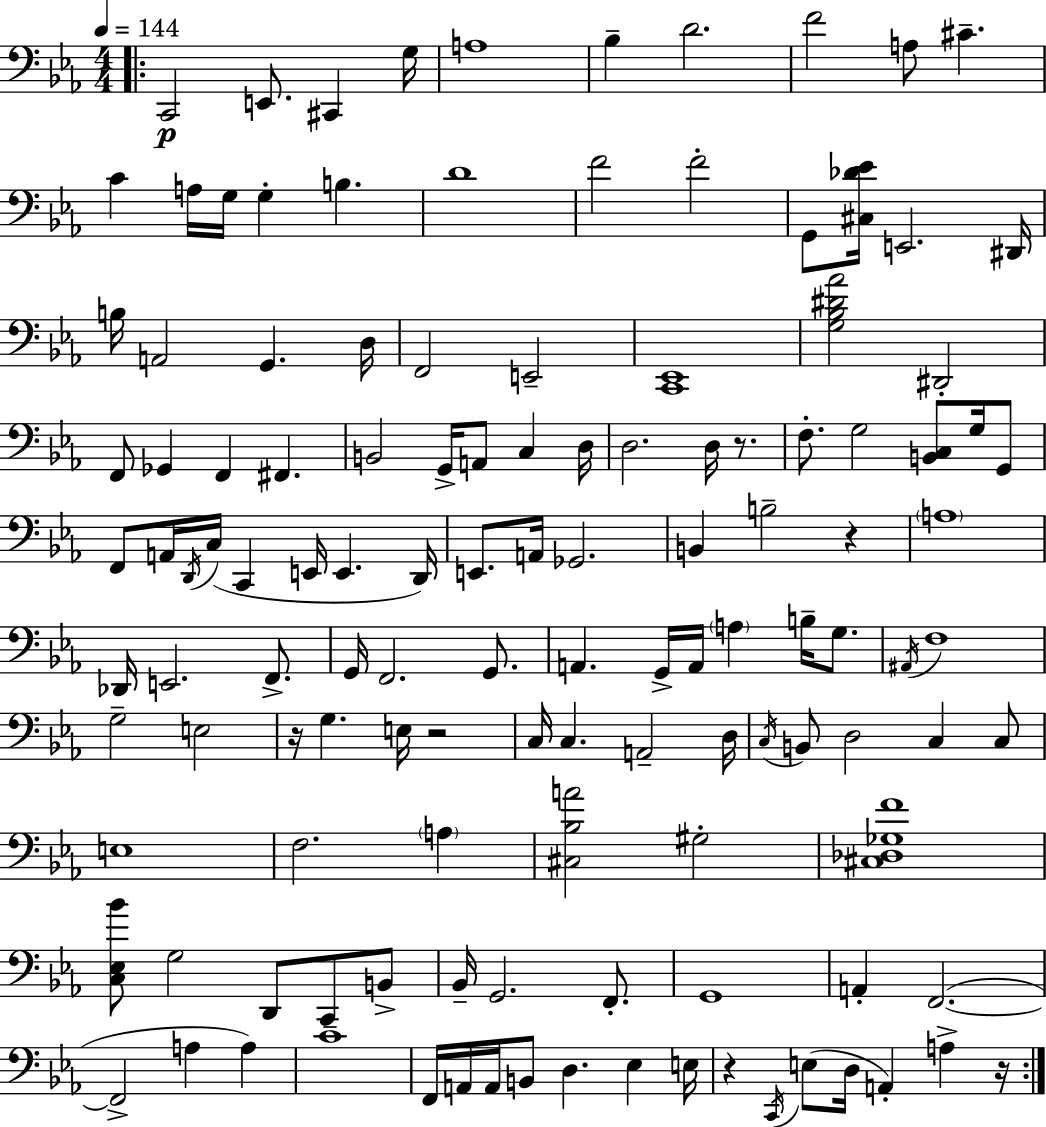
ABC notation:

X:1
T:
M:4/4
L:1/8
Q:1/4=144
K:Eb clef=bass
|: !p!C,,4 =E,,3/2 ^C,,2 G,/2 | =A,8 | !tenuto!B,2 D6 | F4 =A, !tenuto!^C3 |
C2 =A,/2 G,/2 .G,2 =B,3 | D8 | F4 .F4 | G,, [^C,_DE]/2 =E,,6 ^D,,/2 |
=B,/2 =A,,4 G,,3 D,/2 | F,,4 !tenuto!=E,,4 | [C,,E,,]8 | [G,B,^DA]4 .^D,,4 |
F,, _G,,2 F,,2 ^F,,3 | =B,,4 !accent!G,,/2 =A,, C,2 D,/2 | D,6 D,/2 z3/2 | .F,3/2 G,4 [=B,,C,] G,/2 G,, |
F,, =A,,/2 {/D,,/2} (C,/2 C,,2 =E,,/2 =E,,3 D,,/2) | =E,,3/2 =A,,/2 _G,,6 | =B,,2 !tenuto!=B,4 z2 | =A,8 |
_D,,/2 =E,,6 !accent!F,,3/2 | G,,/2 F,,6 G,,3/2 | =A,,3 !accent!G,,/2 =A,,/2 =A,2 !tenuto!=B,/2 G,3/2 | {/^A,,/2} F,8 |
!tenuto!G,4 =E,4 | z/2 G,3 =E,/2 z4 | C,/2 C,3 !tenuto!=A,,4 D,/2 | {/C,/2} =B,, D,4 C,2 C, |
=E,8 | F,6 =A,2 | [^C,B,=A]4 .^G,4 | [^C,_D,_G,F]8 |
[C,E,B] G,4 D,, C,, !accent!=B,, | !tenuto!B,,/2 G,,6 .F,,3/2 | G,,8 | .=A,,2 (F,,6- |
!accent!F,,4 =A,2 =A,2) | !tenuto!C8 | F,,/2 =A,,/2 =A,,/2 =B,, D,3 E,2 =E,/2 | z2 {/C,,/2} (=E, D,/2 .=A,,2) !accent!=A,2 z/2 :|